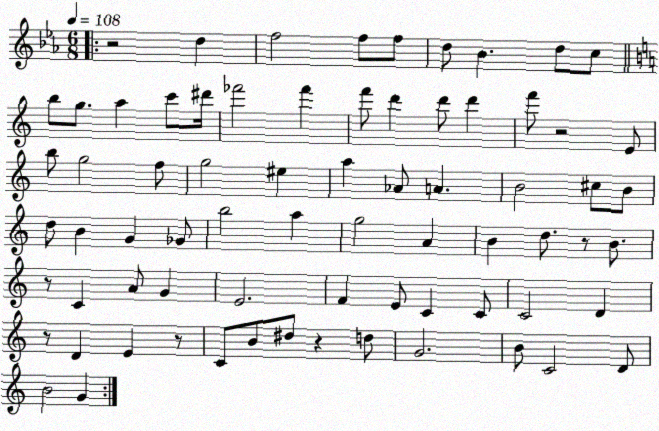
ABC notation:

X:1
T:
M:6/8
L:1/8
Q:1/4=108
K:Eb
|: z4 d2 | f4 f f | d B3 d c ||
K:C
b g3/2 a2 c' ^d'/2 | _f'4 _f'2 | f' d'2 d' d'2 | f' z4 E |
b g4 f | g4 ^e2 | a2 _A =A3 | B4 ^c B |
d B2 G2 _G | b4 a2 | g4 A2 | B2 d3/2 z B3/2 |
z C2 A G2 | E6 | F2 E C2 C | C4 D2 |
z D2 E2 z | C B ^d z2 =d | G6 | B C4 D |
B4 G2 :|